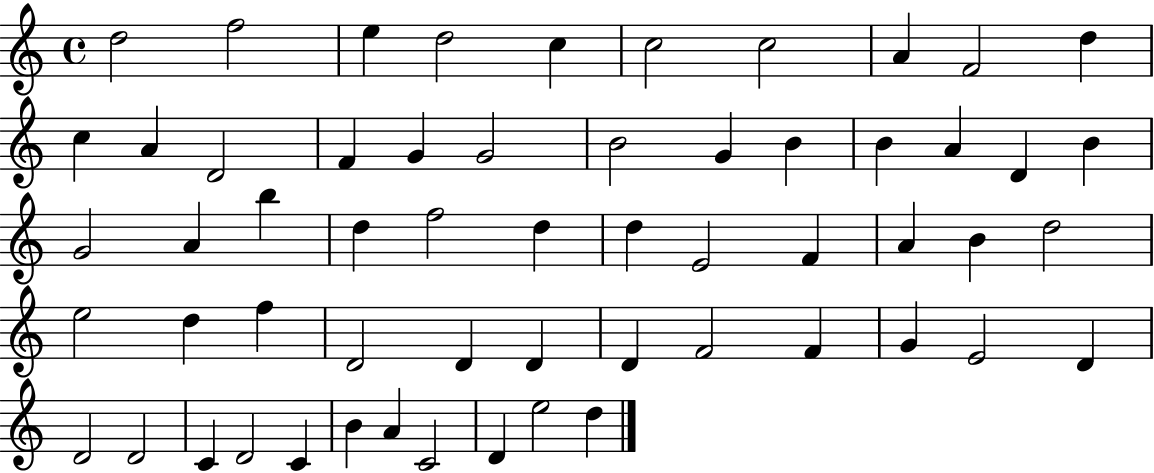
{
  \clef treble
  \time 4/4
  \defaultTimeSignature
  \key c \major
  d''2 f''2 | e''4 d''2 c''4 | c''2 c''2 | a'4 f'2 d''4 | \break c''4 a'4 d'2 | f'4 g'4 g'2 | b'2 g'4 b'4 | b'4 a'4 d'4 b'4 | \break g'2 a'4 b''4 | d''4 f''2 d''4 | d''4 e'2 f'4 | a'4 b'4 d''2 | \break e''2 d''4 f''4 | d'2 d'4 d'4 | d'4 f'2 f'4 | g'4 e'2 d'4 | \break d'2 d'2 | c'4 d'2 c'4 | b'4 a'4 c'2 | d'4 e''2 d''4 | \break \bar "|."
}